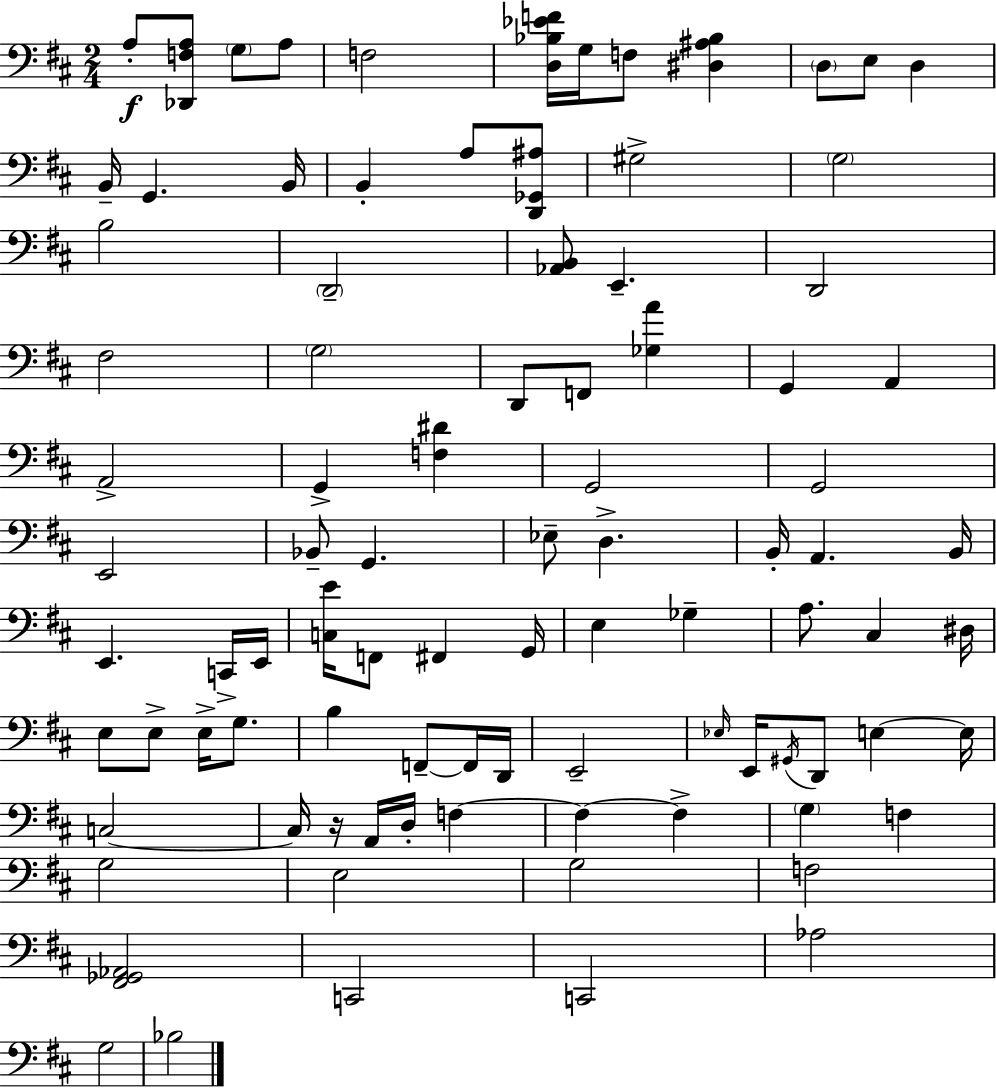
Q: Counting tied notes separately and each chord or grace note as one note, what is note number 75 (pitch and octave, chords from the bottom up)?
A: A2